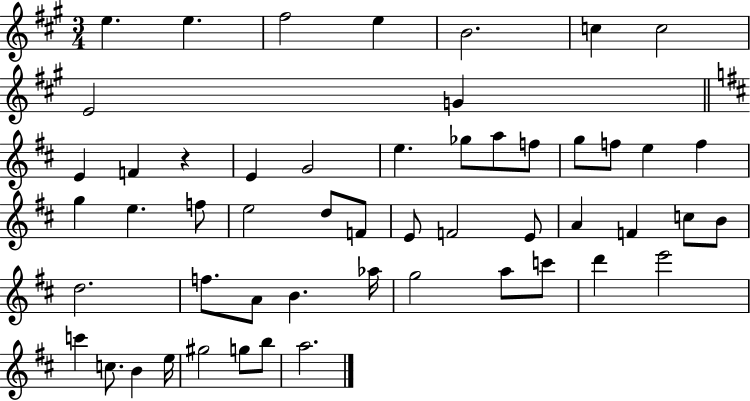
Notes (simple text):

E5/q. E5/q. F#5/h E5/q B4/h. C5/q C5/h E4/h G4/q E4/q F4/q R/q E4/q G4/h E5/q. Gb5/e A5/e F5/e G5/e F5/e E5/q F5/q G5/q E5/q. F5/e E5/h D5/e F4/e E4/e F4/h E4/e A4/q F4/q C5/e B4/e D5/h. F5/e. A4/e B4/q. Ab5/s G5/h A5/e C6/e D6/q E6/h C6/q C5/e. B4/q E5/s G#5/h G5/e B5/e A5/h.